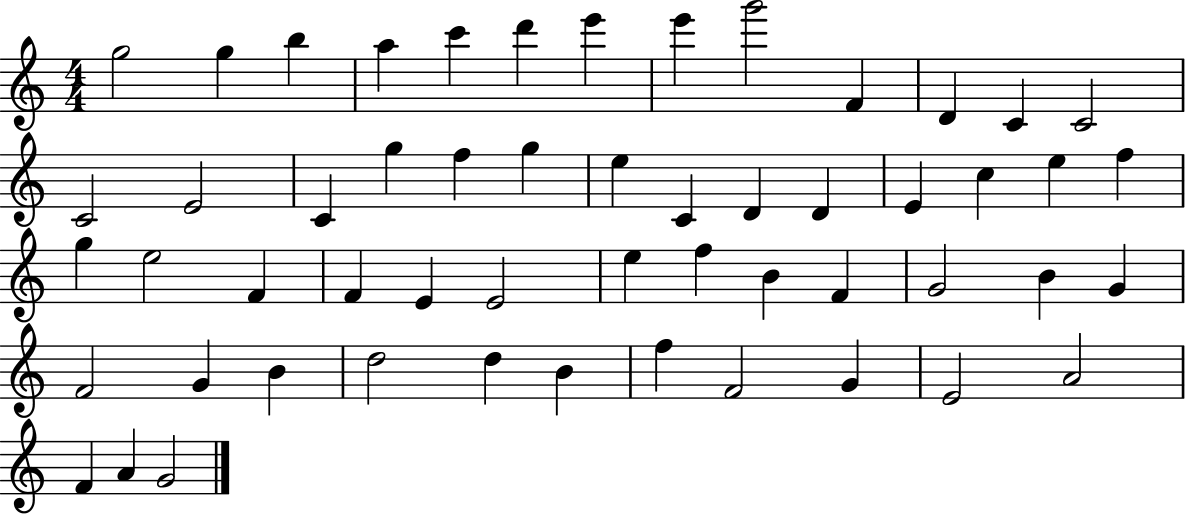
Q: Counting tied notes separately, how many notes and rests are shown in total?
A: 54